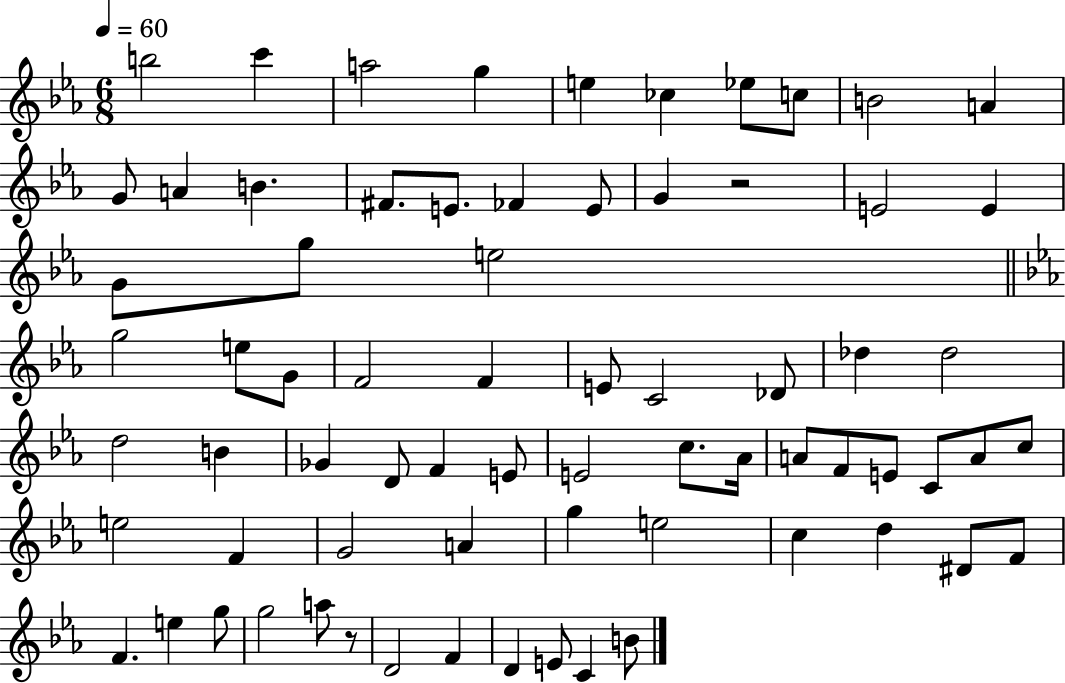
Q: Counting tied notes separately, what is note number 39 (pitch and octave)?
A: E4